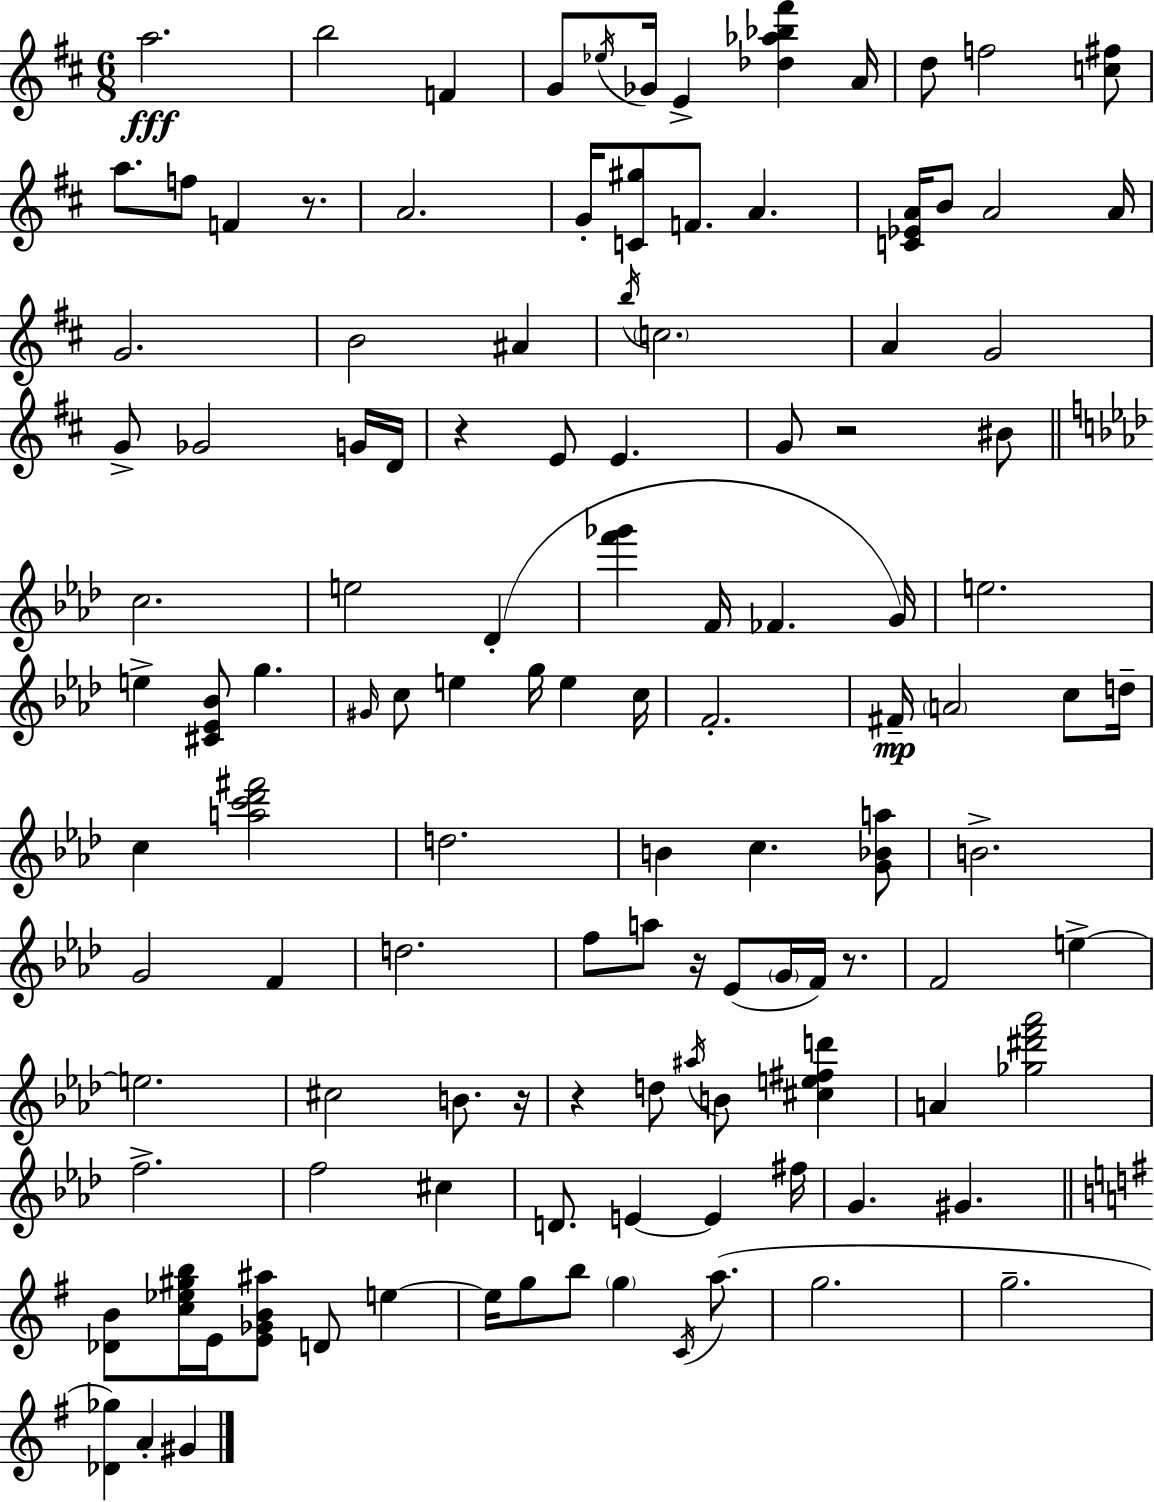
{
  \clef treble
  \numericTimeSignature
  \time 6/8
  \key d \major
  a''2.\fff | b''2 f'4 | g'8 \acciaccatura { ees''16 } ges'16 e'4-> <des'' aes'' bes'' fis'''>4 a'16 | d''8 f''2 <c'' fis''>8 | \break a''8. f''8 f'4 r8. | a'2. | g'16-. <c' gis''>8 f'8. a'4. | <c' ees' a'>16 b'8 a'2 a'16 | \break g'2. | b'2 ais'4 | \acciaccatura { b''16 } \parenthesize c''2. | a'4 g'2 | \break g'8-> ges'2 g'16 d'16 | r4 e'8 e'4. | g'8 r2 bis'8 | \bar "||" \break \key aes \major c''2. | e''2 des'4-.( | <f''' ges'''>4 f'16 fes'4. g'16) | e''2. | \break e''4-> <cis' ees' bes'>8 g''4. | \grace { gis'16 } c''8 e''4 g''16 e''4 c''16 | f'2.-. | fis'16--\mp \parenthesize a'2 c''8 d''16-- | \break c''4 <a'' c''' des''' fis'''>2 | d''2. | b'4 c''4. <g' bes' a''>8 | b'2.-> | \break g'2 f'4 | d''2. | f''8 a''8 r16 ees'8( \parenthesize g'16 f'16) r8. | f'2 e''4->~ | \break e''2. | cis''2 b'8. r16 | r4 d''8 \acciaccatura { ais''16 } b'8 <cis'' e'' fis'' d'''>4 | a'4 <ges'' dis''' f''' aes'''>2 | \break f''2.-> | f''2 cis''4 | d'8. e'4~ e'4 fis''16 | g'4. gis'4. | \break \bar "||" \break \key g \major <des' b'>8 <c'' ees'' gis'' b''>16 e'16 <e' ges' b' ais''>8 d'8 e''4~ | e''16 g''8 b''8 \parenthesize g''4 \acciaccatura { c'16 }( a''8. | g''2. | g''2.-- | \break <des' ges''>4) a'4-. gis'4 | \bar "|."
}